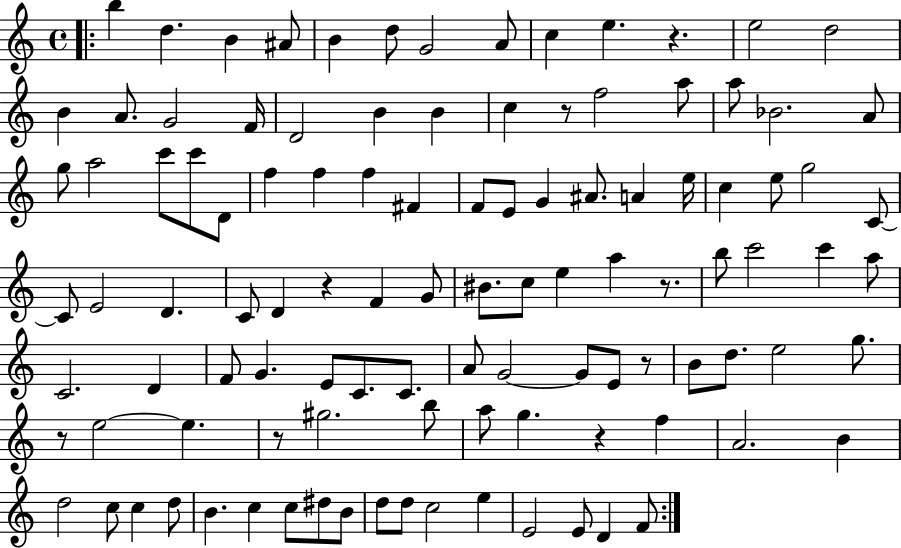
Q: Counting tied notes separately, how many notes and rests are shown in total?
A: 108